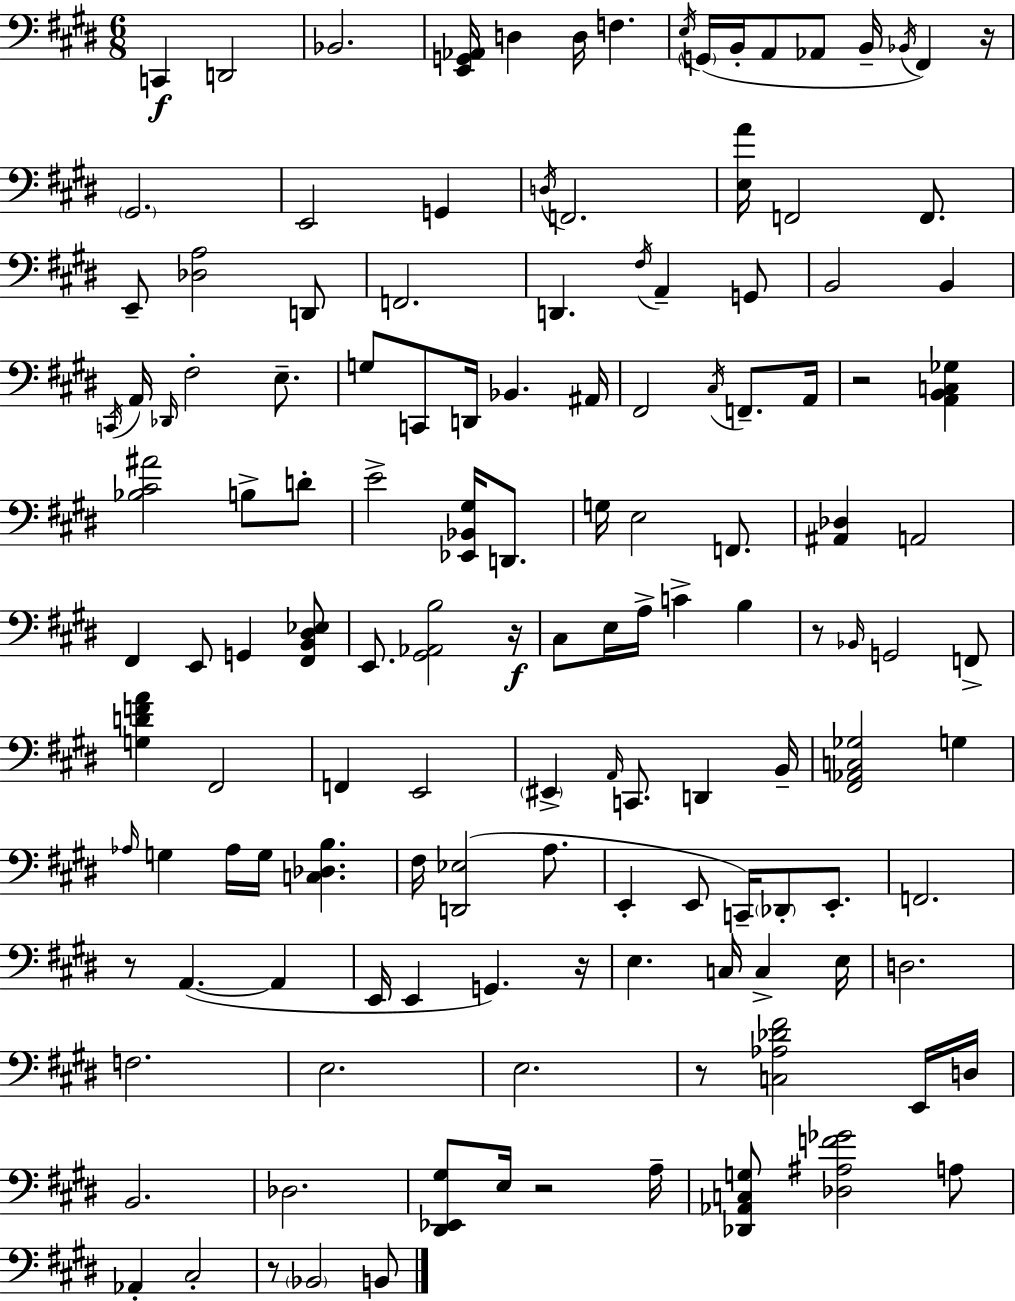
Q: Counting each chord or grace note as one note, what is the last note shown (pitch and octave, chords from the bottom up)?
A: B2